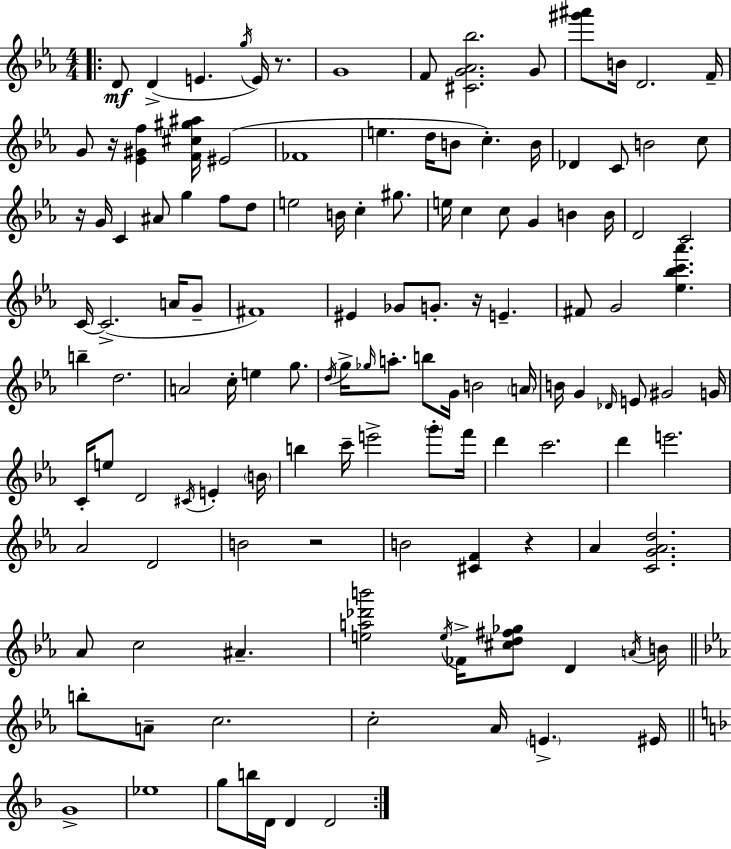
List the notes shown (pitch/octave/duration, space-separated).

D4/e D4/q E4/q. {G5/s} E4/s R/e. G4/w F4/e [C#4,G4,Ab4,Bb5]/h. G4/e [G#6,A#6]/e B4/s D4/h. F4/s G4/e R/s [Eb4,G#4,F5]/q [F4,C#5,G#5,A#5]/s E#4/h Fb4/w E5/q. D5/s B4/e C5/q. B4/s Db4/q C4/e B4/h C5/e R/s G4/s C4/q A#4/e G5/q F5/e D5/e E5/h B4/s C5/q G#5/e. E5/s C5/q C5/e G4/q B4/q B4/s D4/h C4/h C4/s C4/h. A4/s G4/e F#4/w E#4/q Gb4/e G4/e. R/s E4/q. F#4/e G4/h [Eb5,Bb5,C6,Ab6]/q. B5/q D5/h. A4/h C5/s E5/q G5/e. {D5/s} G5/s {Gb5/s} A5/e. B5/e G4/s B4/h A4/s B4/s G4/q {Db4/s} E4/e G#4/h G4/s C4/s E5/e D4/h {C#4/s} E4/q B4/s B5/q C6/s E6/h G6/e F6/s D6/q C6/h. D6/q E6/h. Ab4/h D4/h B4/h R/h B4/h [C#4,F4]/q R/q Ab4/q [C4,G4,Ab4,D5]/h. Ab4/e C5/h A#4/q. [E5,A5,Db6,B6]/h {E5/s} Fb4/s [C#5,D5,F#5,Gb5]/e D4/q {A4/s} B4/s B5/e A4/e C5/h. C5/h Ab4/s E4/q. E#4/s G4/w Eb5/w G5/e B5/s D4/s D4/q D4/h